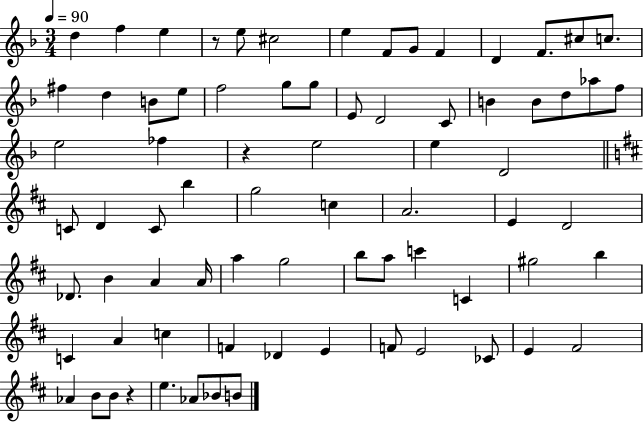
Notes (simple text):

D5/q F5/q E5/q R/e E5/e C#5/h E5/q F4/e G4/e F4/q D4/q F4/e. C#5/e C5/e. F#5/q D5/q B4/e E5/e F5/h G5/e G5/e E4/e D4/h C4/e B4/q B4/e D5/e Ab5/e F5/e E5/h Fb5/q R/q E5/h E5/q D4/h C4/e D4/q C4/e B5/q G5/h C5/q A4/h. E4/q D4/h Db4/e. B4/q A4/q A4/s A5/q G5/h B5/e A5/e C6/q C4/q G#5/h B5/q C4/q A4/q C5/q F4/q Db4/q E4/q F4/e E4/h Cb4/e E4/q F#4/h Ab4/q B4/e B4/e R/q E5/q. Ab4/e Bb4/e B4/e